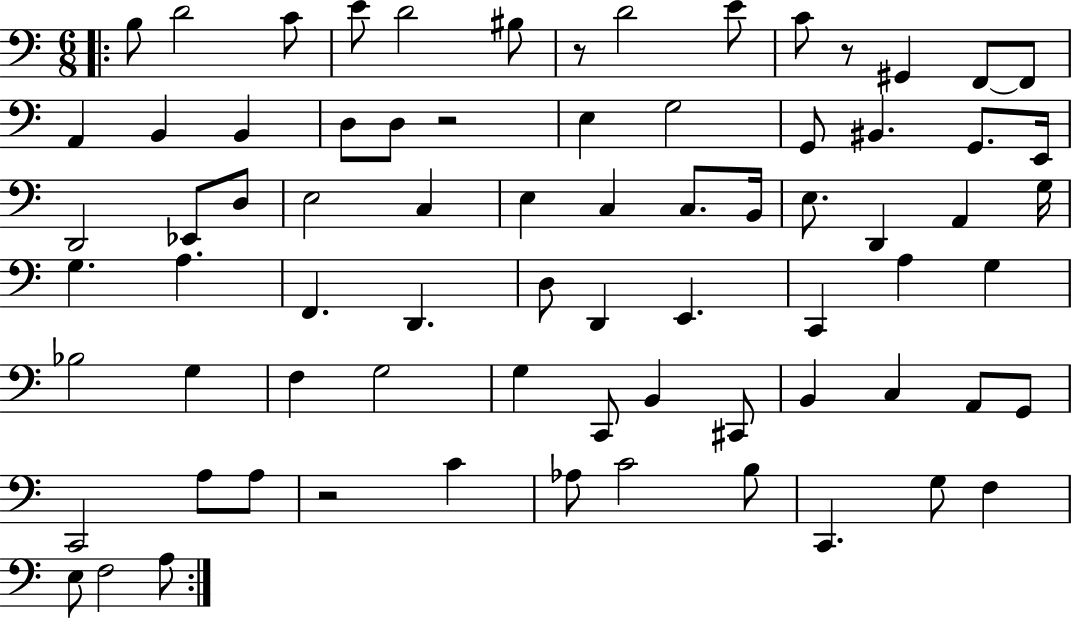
B3/e D4/h C4/e E4/e D4/h B#3/e R/e D4/h E4/e C4/e R/e G#2/q F2/e F2/e A2/q B2/q B2/q D3/e D3/e R/h E3/q G3/h G2/e B#2/q. G2/e. E2/s D2/h Eb2/e D3/e E3/h C3/q E3/q C3/q C3/e. B2/s E3/e. D2/q A2/q G3/s G3/q. A3/q. F2/q. D2/q. D3/e D2/q E2/q. C2/q A3/q G3/q Bb3/h G3/q F3/q G3/h G3/q C2/e B2/q C#2/e B2/q C3/q A2/e G2/e C2/h A3/e A3/e R/h C4/q Ab3/e C4/h B3/e C2/q. G3/e F3/q E3/e F3/h A3/e